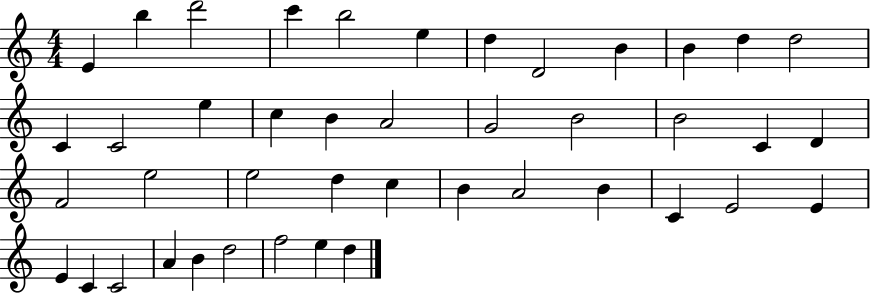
{
  \clef treble
  \numericTimeSignature
  \time 4/4
  \key c \major
  e'4 b''4 d'''2 | c'''4 b''2 e''4 | d''4 d'2 b'4 | b'4 d''4 d''2 | \break c'4 c'2 e''4 | c''4 b'4 a'2 | g'2 b'2 | b'2 c'4 d'4 | \break f'2 e''2 | e''2 d''4 c''4 | b'4 a'2 b'4 | c'4 e'2 e'4 | \break e'4 c'4 c'2 | a'4 b'4 d''2 | f''2 e''4 d''4 | \bar "|."
}